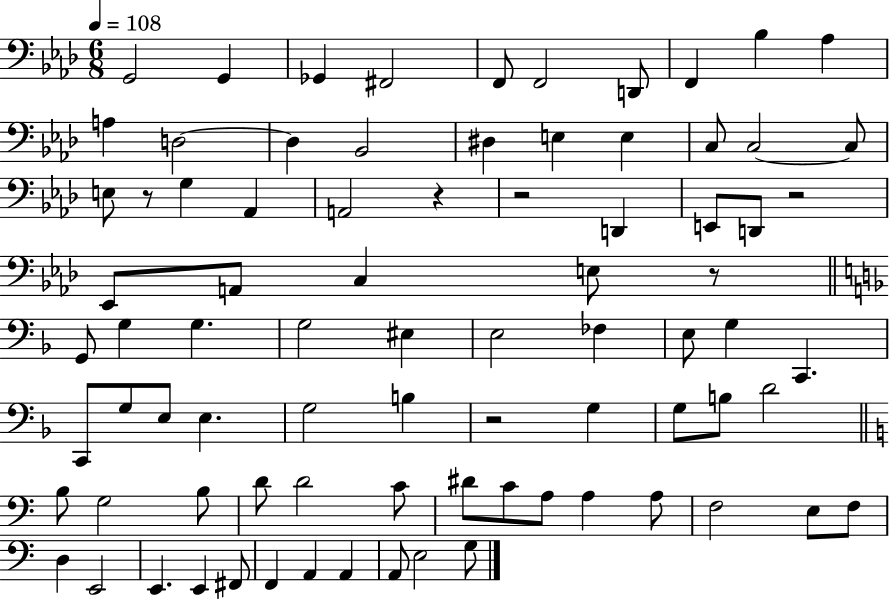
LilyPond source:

{
  \clef bass
  \numericTimeSignature
  \time 6/8
  \key aes \major
  \tempo 4 = 108
  g,2 g,4 | ges,4 fis,2 | f,8 f,2 d,8 | f,4 bes4 aes4 | \break a4 d2~ | d4 bes,2 | dis4 e4 e4 | c8 c2~ c8 | \break e8 r8 g4 aes,4 | a,2 r4 | r2 d,4 | e,8 d,8 r2 | \break ees,8 a,8 c4 e8 r8 | \bar "||" \break \key d \minor g,8 g4 g4. | g2 eis4 | e2 fes4 | e8 g4 c,4. | \break c,8 g8 e8 e4. | g2 b4 | r2 g4 | g8 b8 d'2 | \break \bar "||" \break \key a \minor b8 g2 b8 | d'8 d'2 c'8 | dis'8 c'8 a8 a4 a8 | f2 e8 f8 | \break d4 e,2 | e,4. e,4 fis,8 | f,4 a,4 a,4 | a,8 e2 g8 | \break \bar "|."
}